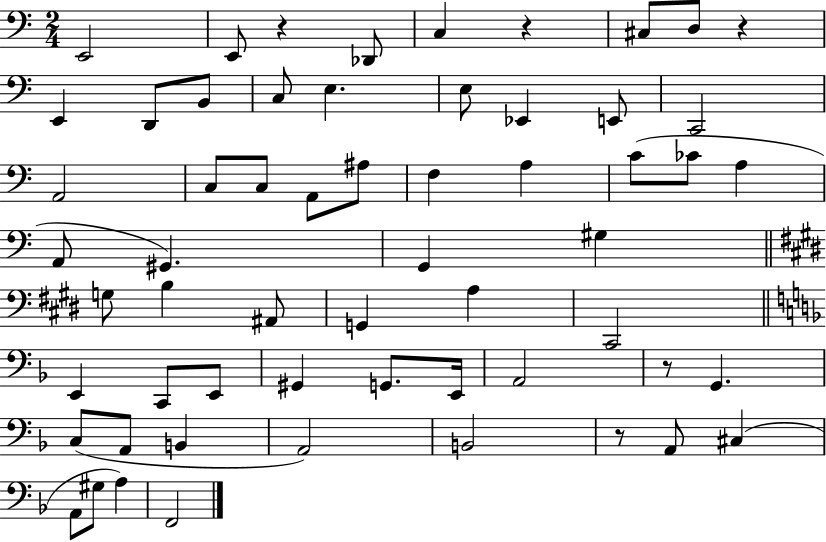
X:1
T:
M:2/4
L:1/8
K:C clef=bass
E,,4 | E,, z2 _D,, | C,2 z2 | ^C, D, z2 |
E,,2 D,, B,, | C, E,3 | E, _E,,2 =E,, | C,,4 |
A,,4 | C, C, A,, ^A, | F,2 A,2 | (C _C A,2 |
A,, ^G,,3) | G,,2 ^G,2 ||
K:E clef=bass
=G, B,2 ^A,, | =G,,2 A,2 | C,,4 ||
K:F clef=bass
E,,2 C,, E,, | ^G,,2 =G,,3/2 E,,/2 | A,,4 | z G,,3 |
(C, A,, =B,,2 | A,,4) | =B,,4 | z A,, (^C,2 |
A,, ^G, A,2) | F,,4 |]